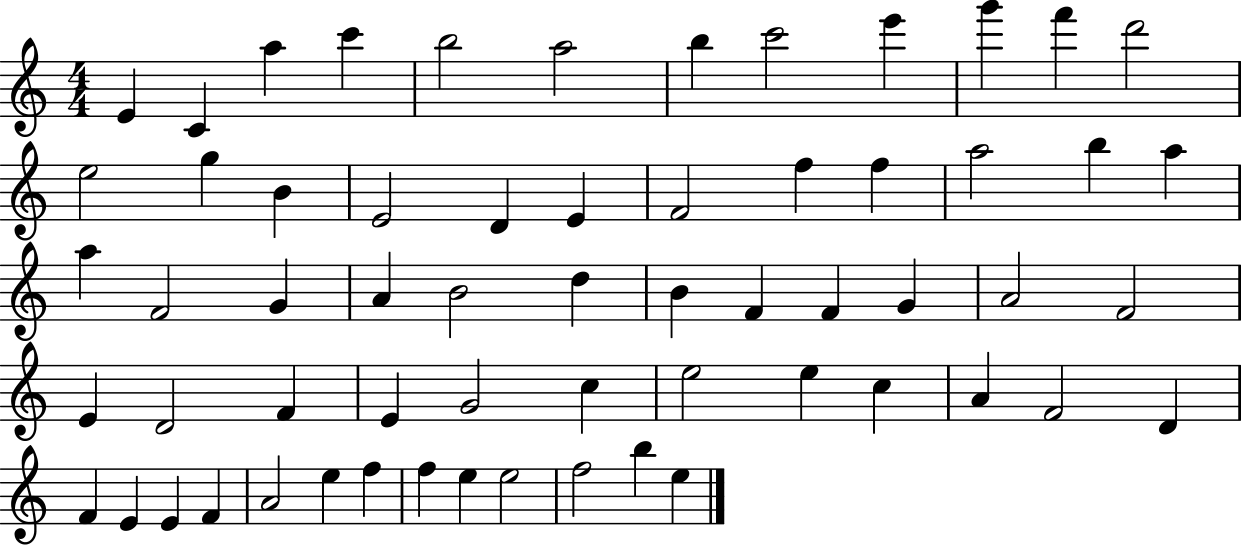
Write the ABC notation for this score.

X:1
T:
M:4/4
L:1/8
K:C
E2 C2 a2 c'2 | b4 a4 | b2 c'4 e'2 | g'2 f'2 d'4 |
e4 g2 B2 | E4 D2 E2 | F4 f2 f2 | a4 b2 a2 |
a2 F4 G2 | A2 B4 d2 | B2 F2 F2 G2 | A4 F4 |
E2 D4 F2 | E2 G4 c2 | e4 e2 c2 | A2 F4 D2 |
F2 E2 E2 F2 | A4 e2 f2 | f2 e2 e4 | f4 b2 e2 |]